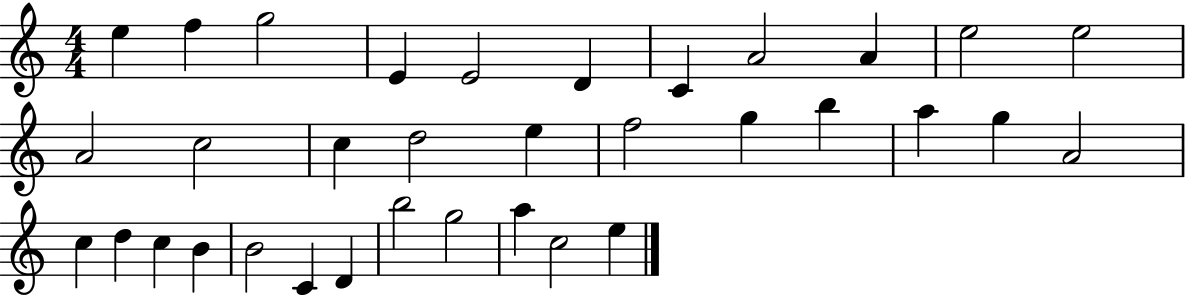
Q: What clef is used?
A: treble